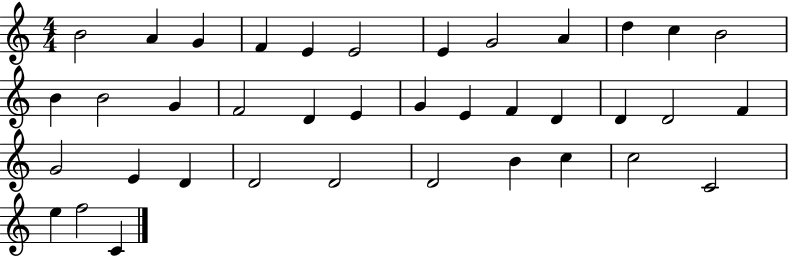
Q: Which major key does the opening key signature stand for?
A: C major